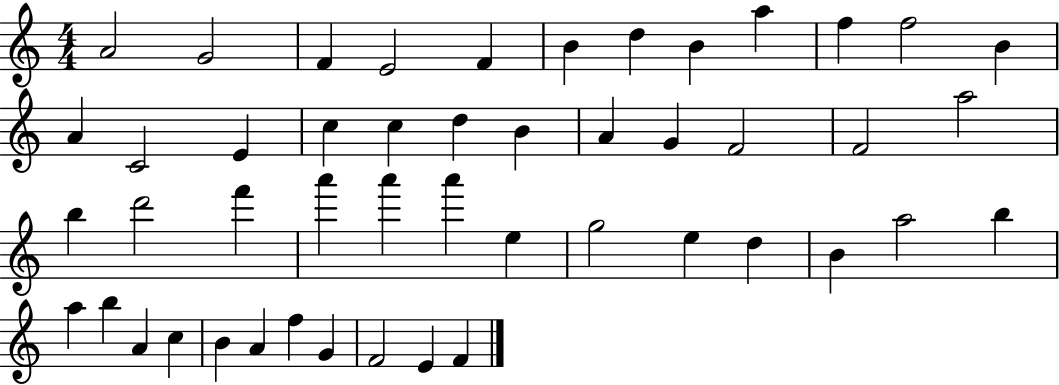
{
  \clef treble
  \numericTimeSignature
  \time 4/4
  \key c \major
  a'2 g'2 | f'4 e'2 f'4 | b'4 d''4 b'4 a''4 | f''4 f''2 b'4 | \break a'4 c'2 e'4 | c''4 c''4 d''4 b'4 | a'4 g'4 f'2 | f'2 a''2 | \break b''4 d'''2 f'''4 | a'''4 a'''4 a'''4 e''4 | g''2 e''4 d''4 | b'4 a''2 b''4 | \break a''4 b''4 a'4 c''4 | b'4 a'4 f''4 g'4 | f'2 e'4 f'4 | \bar "|."
}